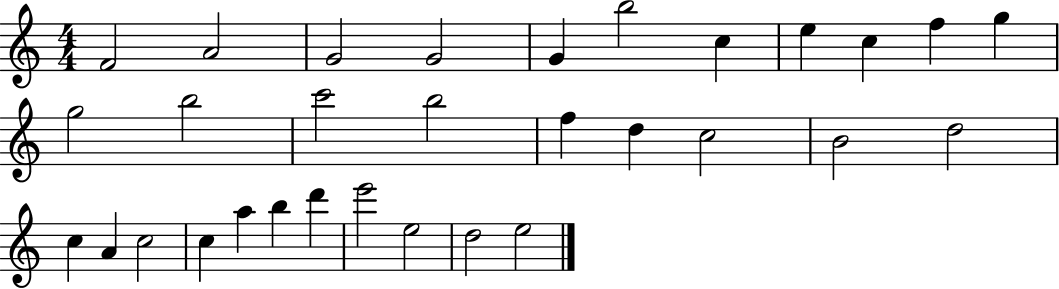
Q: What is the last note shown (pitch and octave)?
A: E5